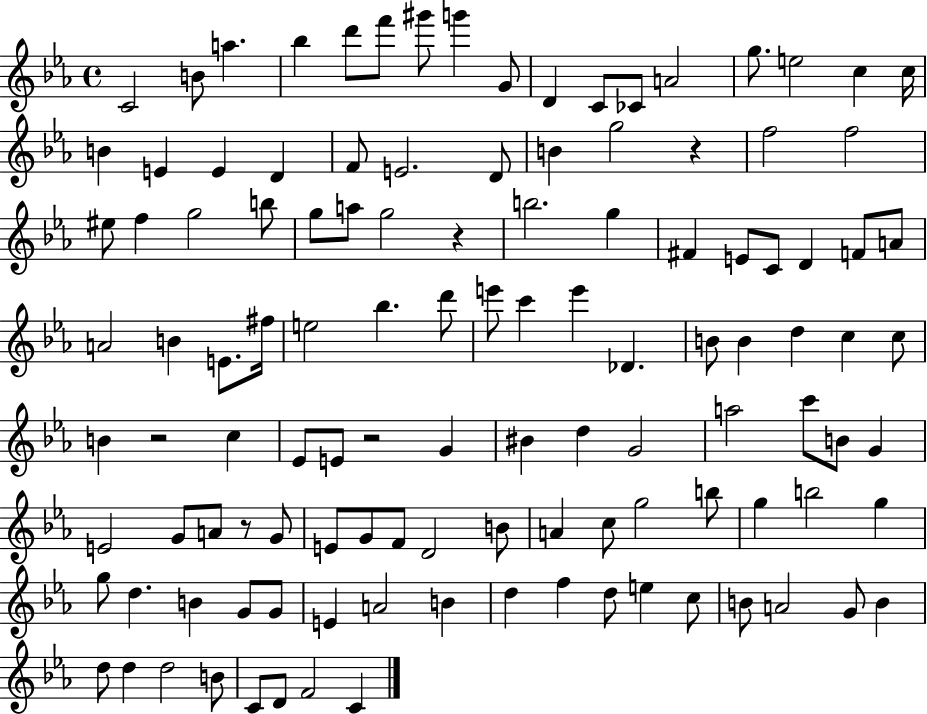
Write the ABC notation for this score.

X:1
T:
M:C
L:1/8
K:Eb
C4 =B =a3 | b2 d' f' ^g' =g'2 =G | D2 C _C =A4 | g3/2 =e4 c2 c/2 |
=B2 =E2 =E2 D2 | F =E6 D | =B2 g4 z2 | f4 f4 |
^e f2 g4 =b | g =a g4 z2 | =b6 g2 | ^F2 =E C D2 =F =A |
=A4 =B2 =E3/2 ^f/2 | =e4 b3 d' | =e' c'2 =e'2 _D3 | =B =B2 d2 c2 c |
=B2 z4 c2 | E =E z4 G2 | ^B2 d2 G4 | =a4 c' =B G2 |
=E4 G =A z G | =E G F D4 =B | =A2 c g4 =b | g2 =b4 g2 |
g d3 =B2 G G | =E2 =A4 =B2 | d2 f2 d =e2 c | =B =A4 G =B2 |
d d2 d4 =B | C D F4 C2 |]